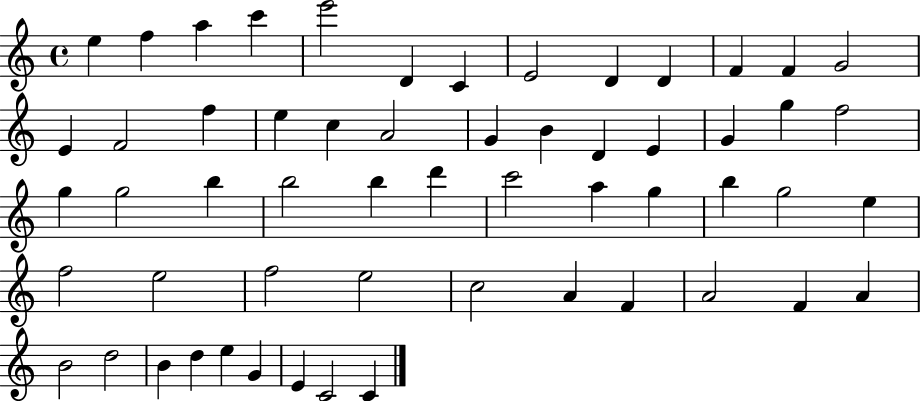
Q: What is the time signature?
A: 4/4